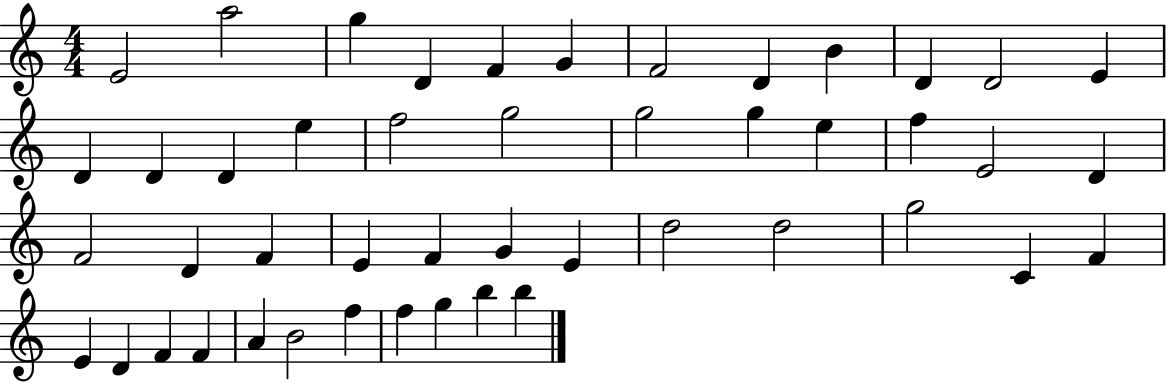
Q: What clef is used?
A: treble